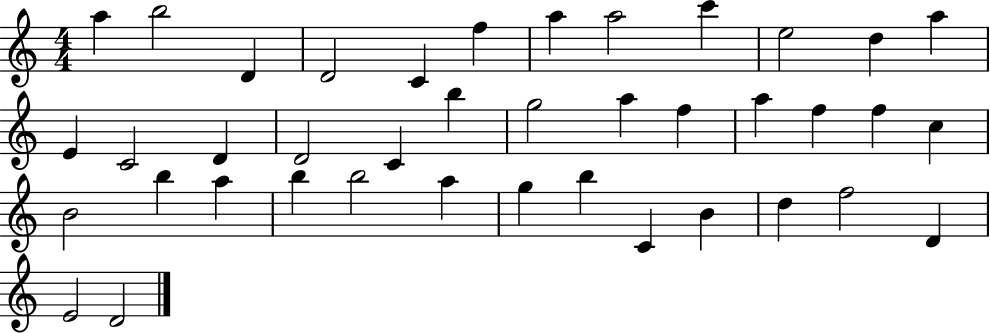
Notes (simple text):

A5/q B5/h D4/q D4/h C4/q F5/q A5/q A5/h C6/q E5/h D5/q A5/q E4/q C4/h D4/q D4/h C4/q B5/q G5/h A5/q F5/q A5/q F5/q F5/q C5/q B4/h B5/q A5/q B5/q B5/h A5/q G5/q B5/q C4/q B4/q D5/q F5/h D4/q E4/h D4/h